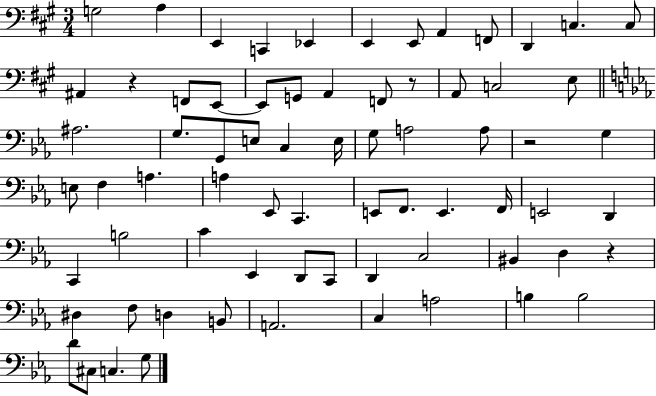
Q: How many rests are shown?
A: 4